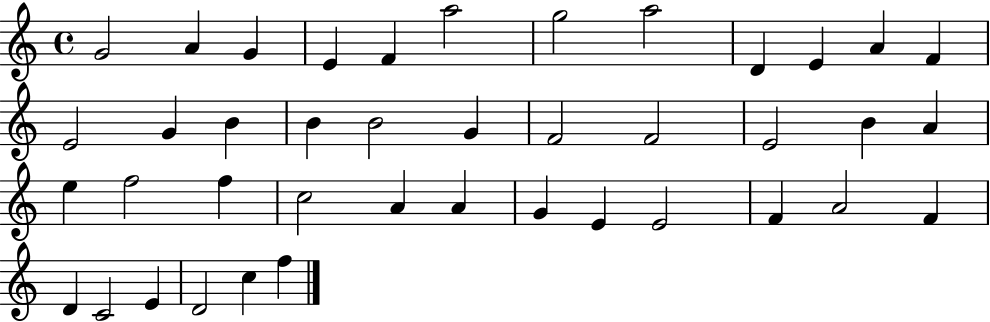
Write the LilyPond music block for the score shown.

{
  \clef treble
  \time 4/4
  \defaultTimeSignature
  \key c \major
  g'2 a'4 g'4 | e'4 f'4 a''2 | g''2 a''2 | d'4 e'4 a'4 f'4 | \break e'2 g'4 b'4 | b'4 b'2 g'4 | f'2 f'2 | e'2 b'4 a'4 | \break e''4 f''2 f''4 | c''2 a'4 a'4 | g'4 e'4 e'2 | f'4 a'2 f'4 | \break d'4 c'2 e'4 | d'2 c''4 f''4 | \bar "|."
}